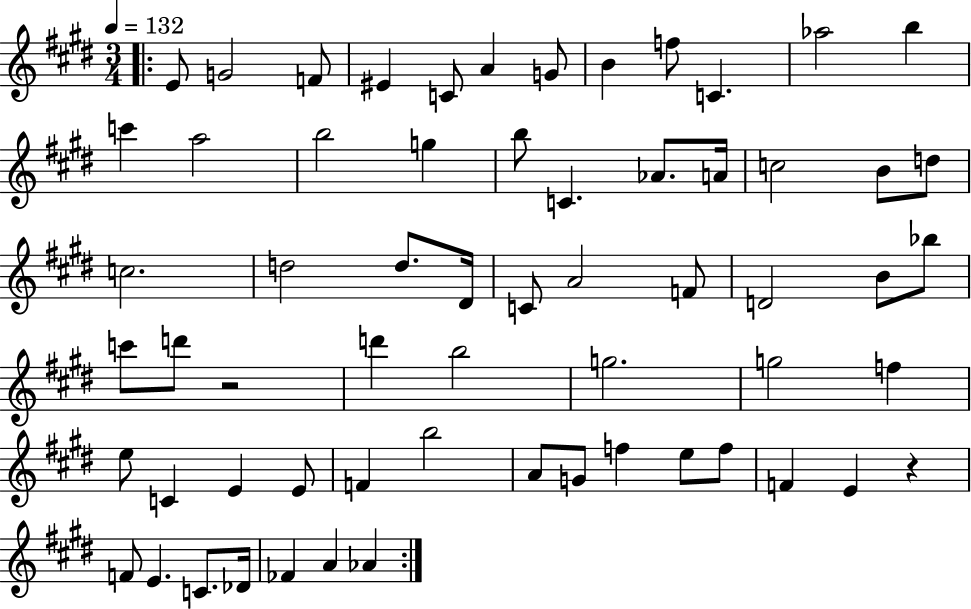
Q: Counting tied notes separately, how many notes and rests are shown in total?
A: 62